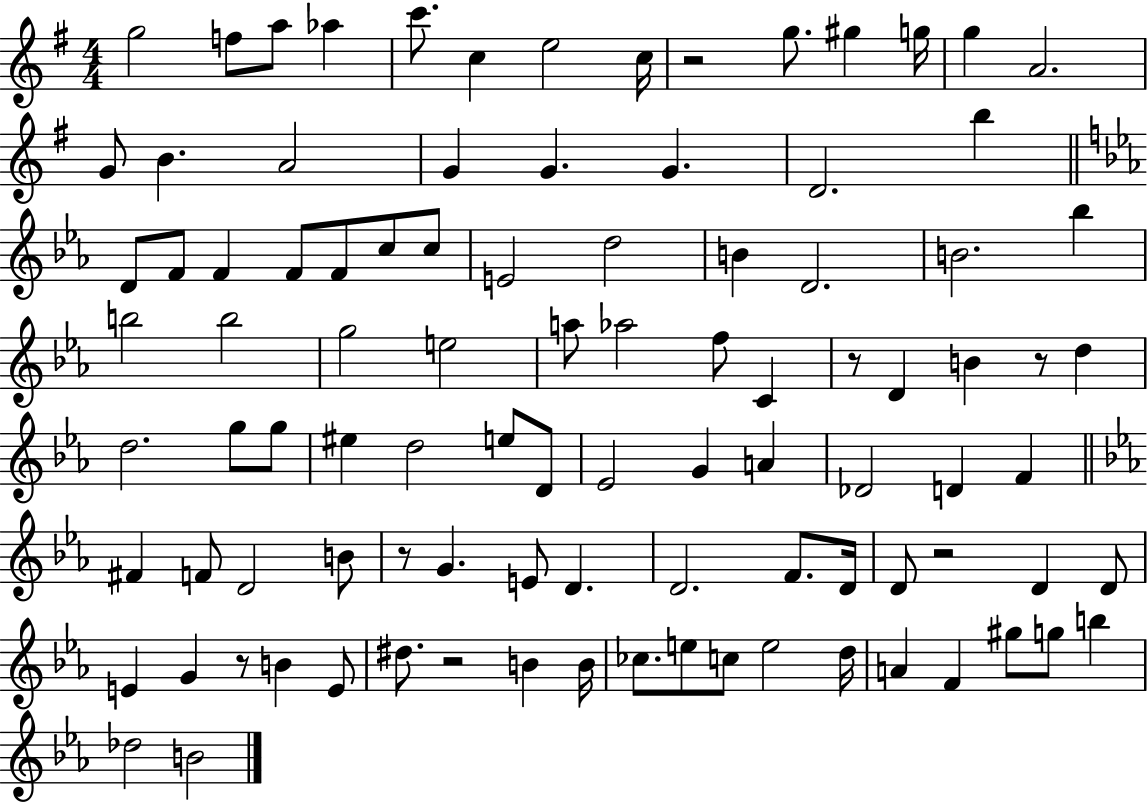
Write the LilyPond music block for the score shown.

{
  \clef treble
  \numericTimeSignature
  \time 4/4
  \key g \major
  g''2 f''8 a''8 aes''4 | c'''8. c''4 e''2 c''16 | r2 g''8. gis''4 g''16 | g''4 a'2. | \break g'8 b'4. a'2 | g'4 g'4. g'4. | d'2. b''4 | \bar "||" \break \key ees \major d'8 f'8 f'4 f'8 f'8 c''8 c''8 | e'2 d''2 | b'4 d'2. | b'2. bes''4 | \break b''2 b''2 | g''2 e''2 | a''8 aes''2 f''8 c'4 | r8 d'4 b'4 r8 d''4 | \break d''2. g''8 g''8 | eis''4 d''2 e''8 d'8 | ees'2 g'4 a'4 | des'2 d'4 f'4 | \break \bar "||" \break \key c \minor fis'4 f'8 d'2 b'8 | r8 g'4. e'8 d'4. | d'2. f'8. d'16 | d'8 r2 d'4 d'8 | \break e'4 g'4 r8 b'4 e'8 | dis''8. r2 b'4 b'16 | ces''8. e''8 c''8 e''2 d''16 | a'4 f'4 gis''8 g''8 b''4 | \break des''2 b'2 | \bar "|."
}